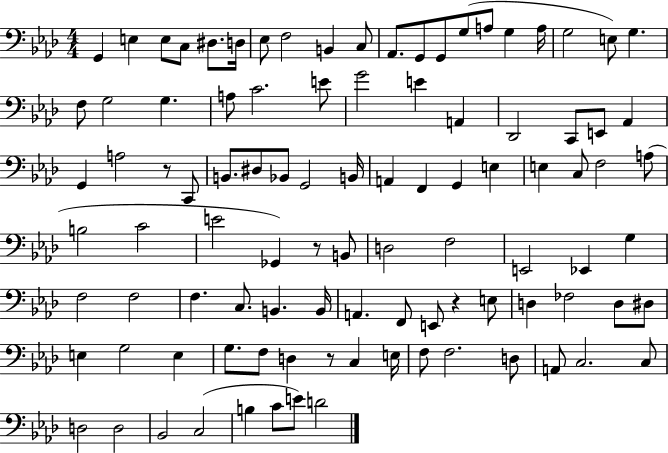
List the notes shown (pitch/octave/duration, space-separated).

G2/q E3/q E3/e C3/e D#3/e. D3/s Eb3/e F3/h B2/q C3/e Ab2/e. G2/e G2/e G3/e A3/e G3/q A3/s G3/h E3/e G3/q. F3/e G3/h G3/q. A3/e C4/h. E4/e G4/h E4/q A2/q Db2/h C2/e E2/e Ab2/q G2/q A3/h R/e C2/e B2/e. D#3/e Bb2/e G2/h B2/s A2/q F2/q G2/q E3/q E3/q C3/e F3/h A3/e B3/h C4/h E4/h Gb2/q R/e B2/e D3/h F3/h E2/h Eb2/q G3/q F3/h F3/h F3/q. C3/e. B2/q. B2/s A2/q. F2/e E2/e R/q E3/e D3/q Fb3/h D3/e D#3/e E3/q G3/h E3/q G3/e. F3/e D3/q R/e C3/q E3/s F3/e F3/h. D3/e A2/e C3/h. C3/e D3/h D3/h Bb2/h C3/h B3/q C4/e E4/e D4/h